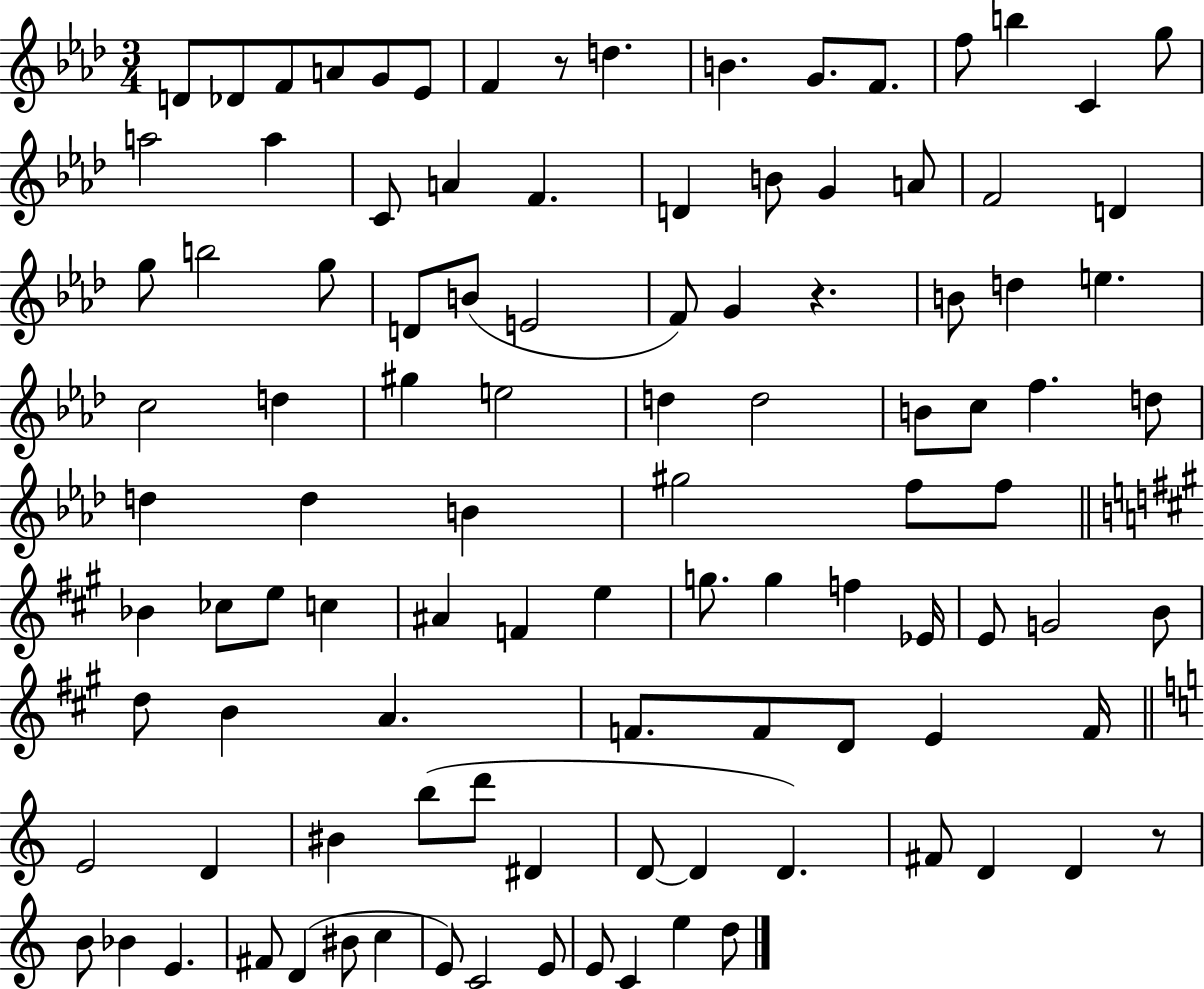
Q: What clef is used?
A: treble